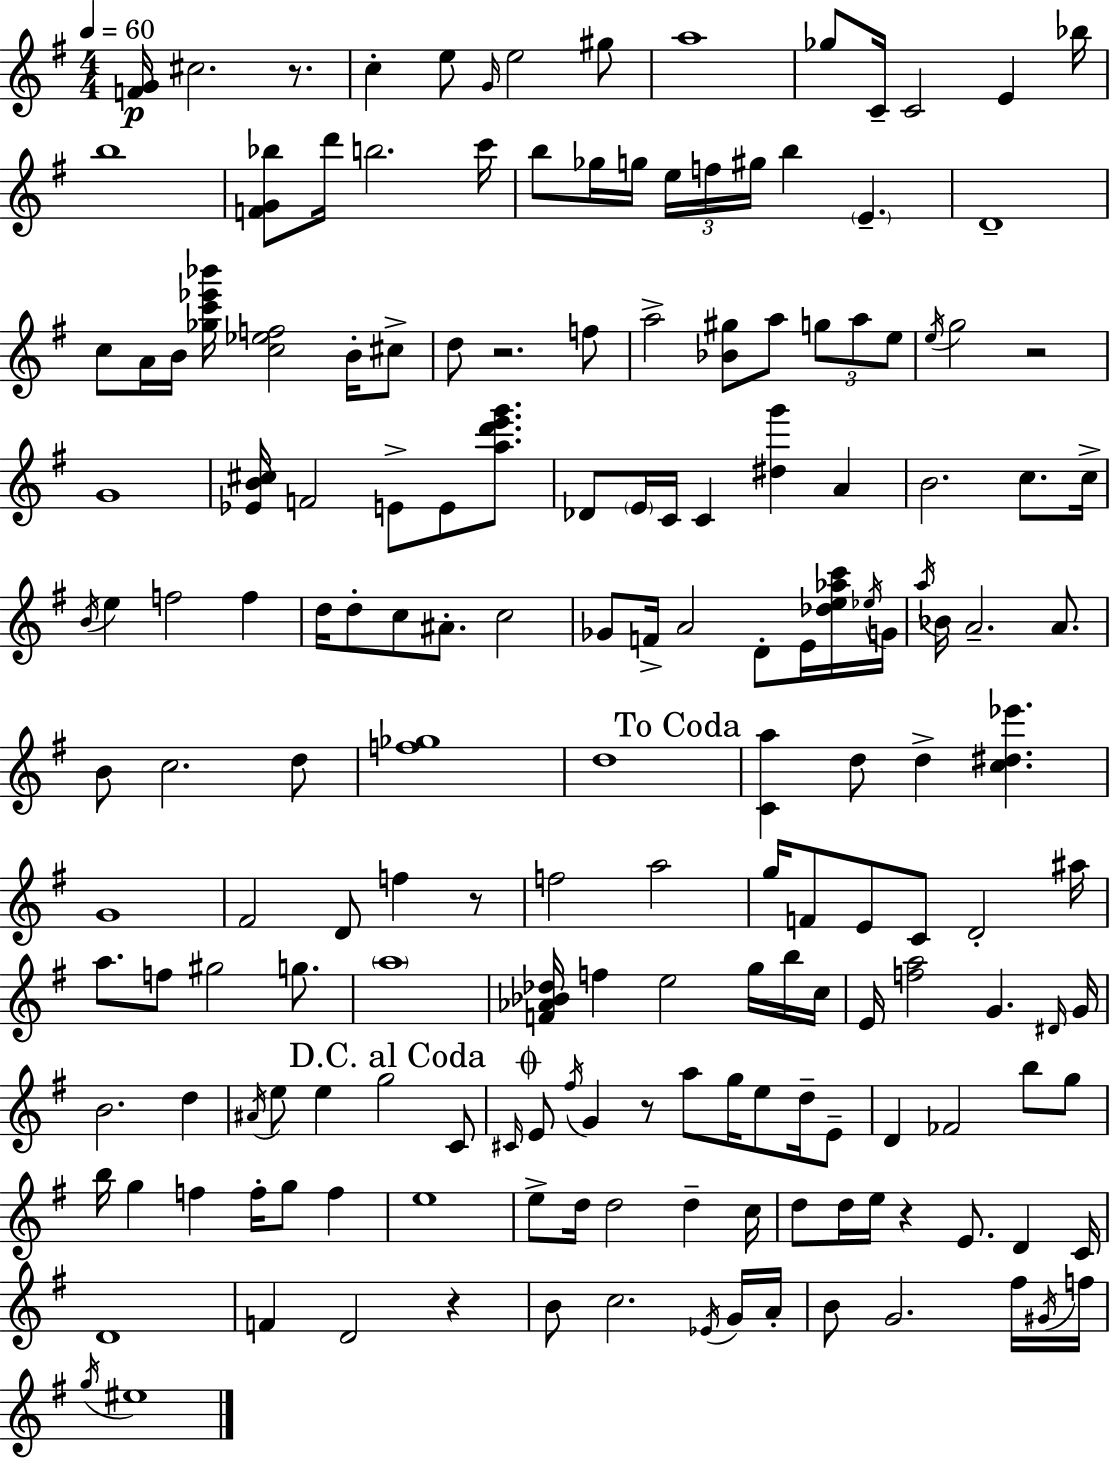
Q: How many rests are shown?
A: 7